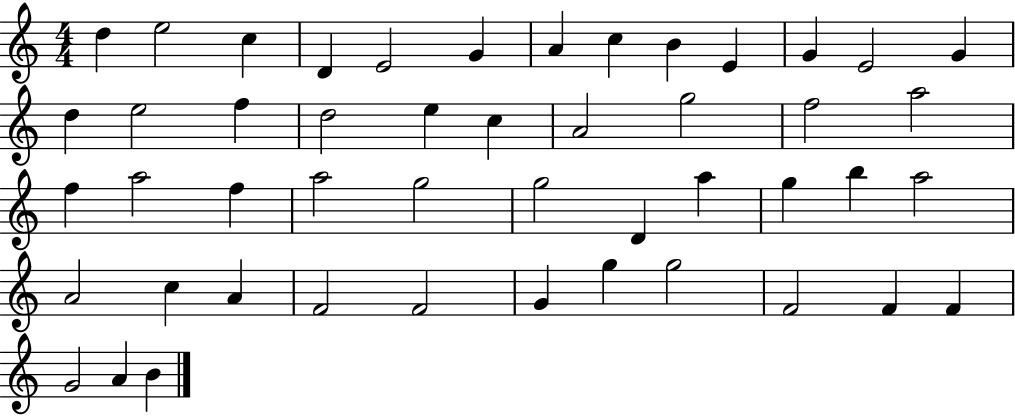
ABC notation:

X:1
T:
M:4/4
L:1/8
K:C
d2 e4 c2 | D2 E4 G2 | A2 c2 B2 E2 | G2 E4 G2 |
d2 e4 f2 | d4 e2 c2 | A4 g4 | f4 a4 |
f2 a4 f2 | a4 g4 | g4 D2 a2 | g2 b2 a4 |
A4 c2 A2 | F4 F4 | G2 g2 g4 | F4 F2 F2 |
G4 A2 B2 |]